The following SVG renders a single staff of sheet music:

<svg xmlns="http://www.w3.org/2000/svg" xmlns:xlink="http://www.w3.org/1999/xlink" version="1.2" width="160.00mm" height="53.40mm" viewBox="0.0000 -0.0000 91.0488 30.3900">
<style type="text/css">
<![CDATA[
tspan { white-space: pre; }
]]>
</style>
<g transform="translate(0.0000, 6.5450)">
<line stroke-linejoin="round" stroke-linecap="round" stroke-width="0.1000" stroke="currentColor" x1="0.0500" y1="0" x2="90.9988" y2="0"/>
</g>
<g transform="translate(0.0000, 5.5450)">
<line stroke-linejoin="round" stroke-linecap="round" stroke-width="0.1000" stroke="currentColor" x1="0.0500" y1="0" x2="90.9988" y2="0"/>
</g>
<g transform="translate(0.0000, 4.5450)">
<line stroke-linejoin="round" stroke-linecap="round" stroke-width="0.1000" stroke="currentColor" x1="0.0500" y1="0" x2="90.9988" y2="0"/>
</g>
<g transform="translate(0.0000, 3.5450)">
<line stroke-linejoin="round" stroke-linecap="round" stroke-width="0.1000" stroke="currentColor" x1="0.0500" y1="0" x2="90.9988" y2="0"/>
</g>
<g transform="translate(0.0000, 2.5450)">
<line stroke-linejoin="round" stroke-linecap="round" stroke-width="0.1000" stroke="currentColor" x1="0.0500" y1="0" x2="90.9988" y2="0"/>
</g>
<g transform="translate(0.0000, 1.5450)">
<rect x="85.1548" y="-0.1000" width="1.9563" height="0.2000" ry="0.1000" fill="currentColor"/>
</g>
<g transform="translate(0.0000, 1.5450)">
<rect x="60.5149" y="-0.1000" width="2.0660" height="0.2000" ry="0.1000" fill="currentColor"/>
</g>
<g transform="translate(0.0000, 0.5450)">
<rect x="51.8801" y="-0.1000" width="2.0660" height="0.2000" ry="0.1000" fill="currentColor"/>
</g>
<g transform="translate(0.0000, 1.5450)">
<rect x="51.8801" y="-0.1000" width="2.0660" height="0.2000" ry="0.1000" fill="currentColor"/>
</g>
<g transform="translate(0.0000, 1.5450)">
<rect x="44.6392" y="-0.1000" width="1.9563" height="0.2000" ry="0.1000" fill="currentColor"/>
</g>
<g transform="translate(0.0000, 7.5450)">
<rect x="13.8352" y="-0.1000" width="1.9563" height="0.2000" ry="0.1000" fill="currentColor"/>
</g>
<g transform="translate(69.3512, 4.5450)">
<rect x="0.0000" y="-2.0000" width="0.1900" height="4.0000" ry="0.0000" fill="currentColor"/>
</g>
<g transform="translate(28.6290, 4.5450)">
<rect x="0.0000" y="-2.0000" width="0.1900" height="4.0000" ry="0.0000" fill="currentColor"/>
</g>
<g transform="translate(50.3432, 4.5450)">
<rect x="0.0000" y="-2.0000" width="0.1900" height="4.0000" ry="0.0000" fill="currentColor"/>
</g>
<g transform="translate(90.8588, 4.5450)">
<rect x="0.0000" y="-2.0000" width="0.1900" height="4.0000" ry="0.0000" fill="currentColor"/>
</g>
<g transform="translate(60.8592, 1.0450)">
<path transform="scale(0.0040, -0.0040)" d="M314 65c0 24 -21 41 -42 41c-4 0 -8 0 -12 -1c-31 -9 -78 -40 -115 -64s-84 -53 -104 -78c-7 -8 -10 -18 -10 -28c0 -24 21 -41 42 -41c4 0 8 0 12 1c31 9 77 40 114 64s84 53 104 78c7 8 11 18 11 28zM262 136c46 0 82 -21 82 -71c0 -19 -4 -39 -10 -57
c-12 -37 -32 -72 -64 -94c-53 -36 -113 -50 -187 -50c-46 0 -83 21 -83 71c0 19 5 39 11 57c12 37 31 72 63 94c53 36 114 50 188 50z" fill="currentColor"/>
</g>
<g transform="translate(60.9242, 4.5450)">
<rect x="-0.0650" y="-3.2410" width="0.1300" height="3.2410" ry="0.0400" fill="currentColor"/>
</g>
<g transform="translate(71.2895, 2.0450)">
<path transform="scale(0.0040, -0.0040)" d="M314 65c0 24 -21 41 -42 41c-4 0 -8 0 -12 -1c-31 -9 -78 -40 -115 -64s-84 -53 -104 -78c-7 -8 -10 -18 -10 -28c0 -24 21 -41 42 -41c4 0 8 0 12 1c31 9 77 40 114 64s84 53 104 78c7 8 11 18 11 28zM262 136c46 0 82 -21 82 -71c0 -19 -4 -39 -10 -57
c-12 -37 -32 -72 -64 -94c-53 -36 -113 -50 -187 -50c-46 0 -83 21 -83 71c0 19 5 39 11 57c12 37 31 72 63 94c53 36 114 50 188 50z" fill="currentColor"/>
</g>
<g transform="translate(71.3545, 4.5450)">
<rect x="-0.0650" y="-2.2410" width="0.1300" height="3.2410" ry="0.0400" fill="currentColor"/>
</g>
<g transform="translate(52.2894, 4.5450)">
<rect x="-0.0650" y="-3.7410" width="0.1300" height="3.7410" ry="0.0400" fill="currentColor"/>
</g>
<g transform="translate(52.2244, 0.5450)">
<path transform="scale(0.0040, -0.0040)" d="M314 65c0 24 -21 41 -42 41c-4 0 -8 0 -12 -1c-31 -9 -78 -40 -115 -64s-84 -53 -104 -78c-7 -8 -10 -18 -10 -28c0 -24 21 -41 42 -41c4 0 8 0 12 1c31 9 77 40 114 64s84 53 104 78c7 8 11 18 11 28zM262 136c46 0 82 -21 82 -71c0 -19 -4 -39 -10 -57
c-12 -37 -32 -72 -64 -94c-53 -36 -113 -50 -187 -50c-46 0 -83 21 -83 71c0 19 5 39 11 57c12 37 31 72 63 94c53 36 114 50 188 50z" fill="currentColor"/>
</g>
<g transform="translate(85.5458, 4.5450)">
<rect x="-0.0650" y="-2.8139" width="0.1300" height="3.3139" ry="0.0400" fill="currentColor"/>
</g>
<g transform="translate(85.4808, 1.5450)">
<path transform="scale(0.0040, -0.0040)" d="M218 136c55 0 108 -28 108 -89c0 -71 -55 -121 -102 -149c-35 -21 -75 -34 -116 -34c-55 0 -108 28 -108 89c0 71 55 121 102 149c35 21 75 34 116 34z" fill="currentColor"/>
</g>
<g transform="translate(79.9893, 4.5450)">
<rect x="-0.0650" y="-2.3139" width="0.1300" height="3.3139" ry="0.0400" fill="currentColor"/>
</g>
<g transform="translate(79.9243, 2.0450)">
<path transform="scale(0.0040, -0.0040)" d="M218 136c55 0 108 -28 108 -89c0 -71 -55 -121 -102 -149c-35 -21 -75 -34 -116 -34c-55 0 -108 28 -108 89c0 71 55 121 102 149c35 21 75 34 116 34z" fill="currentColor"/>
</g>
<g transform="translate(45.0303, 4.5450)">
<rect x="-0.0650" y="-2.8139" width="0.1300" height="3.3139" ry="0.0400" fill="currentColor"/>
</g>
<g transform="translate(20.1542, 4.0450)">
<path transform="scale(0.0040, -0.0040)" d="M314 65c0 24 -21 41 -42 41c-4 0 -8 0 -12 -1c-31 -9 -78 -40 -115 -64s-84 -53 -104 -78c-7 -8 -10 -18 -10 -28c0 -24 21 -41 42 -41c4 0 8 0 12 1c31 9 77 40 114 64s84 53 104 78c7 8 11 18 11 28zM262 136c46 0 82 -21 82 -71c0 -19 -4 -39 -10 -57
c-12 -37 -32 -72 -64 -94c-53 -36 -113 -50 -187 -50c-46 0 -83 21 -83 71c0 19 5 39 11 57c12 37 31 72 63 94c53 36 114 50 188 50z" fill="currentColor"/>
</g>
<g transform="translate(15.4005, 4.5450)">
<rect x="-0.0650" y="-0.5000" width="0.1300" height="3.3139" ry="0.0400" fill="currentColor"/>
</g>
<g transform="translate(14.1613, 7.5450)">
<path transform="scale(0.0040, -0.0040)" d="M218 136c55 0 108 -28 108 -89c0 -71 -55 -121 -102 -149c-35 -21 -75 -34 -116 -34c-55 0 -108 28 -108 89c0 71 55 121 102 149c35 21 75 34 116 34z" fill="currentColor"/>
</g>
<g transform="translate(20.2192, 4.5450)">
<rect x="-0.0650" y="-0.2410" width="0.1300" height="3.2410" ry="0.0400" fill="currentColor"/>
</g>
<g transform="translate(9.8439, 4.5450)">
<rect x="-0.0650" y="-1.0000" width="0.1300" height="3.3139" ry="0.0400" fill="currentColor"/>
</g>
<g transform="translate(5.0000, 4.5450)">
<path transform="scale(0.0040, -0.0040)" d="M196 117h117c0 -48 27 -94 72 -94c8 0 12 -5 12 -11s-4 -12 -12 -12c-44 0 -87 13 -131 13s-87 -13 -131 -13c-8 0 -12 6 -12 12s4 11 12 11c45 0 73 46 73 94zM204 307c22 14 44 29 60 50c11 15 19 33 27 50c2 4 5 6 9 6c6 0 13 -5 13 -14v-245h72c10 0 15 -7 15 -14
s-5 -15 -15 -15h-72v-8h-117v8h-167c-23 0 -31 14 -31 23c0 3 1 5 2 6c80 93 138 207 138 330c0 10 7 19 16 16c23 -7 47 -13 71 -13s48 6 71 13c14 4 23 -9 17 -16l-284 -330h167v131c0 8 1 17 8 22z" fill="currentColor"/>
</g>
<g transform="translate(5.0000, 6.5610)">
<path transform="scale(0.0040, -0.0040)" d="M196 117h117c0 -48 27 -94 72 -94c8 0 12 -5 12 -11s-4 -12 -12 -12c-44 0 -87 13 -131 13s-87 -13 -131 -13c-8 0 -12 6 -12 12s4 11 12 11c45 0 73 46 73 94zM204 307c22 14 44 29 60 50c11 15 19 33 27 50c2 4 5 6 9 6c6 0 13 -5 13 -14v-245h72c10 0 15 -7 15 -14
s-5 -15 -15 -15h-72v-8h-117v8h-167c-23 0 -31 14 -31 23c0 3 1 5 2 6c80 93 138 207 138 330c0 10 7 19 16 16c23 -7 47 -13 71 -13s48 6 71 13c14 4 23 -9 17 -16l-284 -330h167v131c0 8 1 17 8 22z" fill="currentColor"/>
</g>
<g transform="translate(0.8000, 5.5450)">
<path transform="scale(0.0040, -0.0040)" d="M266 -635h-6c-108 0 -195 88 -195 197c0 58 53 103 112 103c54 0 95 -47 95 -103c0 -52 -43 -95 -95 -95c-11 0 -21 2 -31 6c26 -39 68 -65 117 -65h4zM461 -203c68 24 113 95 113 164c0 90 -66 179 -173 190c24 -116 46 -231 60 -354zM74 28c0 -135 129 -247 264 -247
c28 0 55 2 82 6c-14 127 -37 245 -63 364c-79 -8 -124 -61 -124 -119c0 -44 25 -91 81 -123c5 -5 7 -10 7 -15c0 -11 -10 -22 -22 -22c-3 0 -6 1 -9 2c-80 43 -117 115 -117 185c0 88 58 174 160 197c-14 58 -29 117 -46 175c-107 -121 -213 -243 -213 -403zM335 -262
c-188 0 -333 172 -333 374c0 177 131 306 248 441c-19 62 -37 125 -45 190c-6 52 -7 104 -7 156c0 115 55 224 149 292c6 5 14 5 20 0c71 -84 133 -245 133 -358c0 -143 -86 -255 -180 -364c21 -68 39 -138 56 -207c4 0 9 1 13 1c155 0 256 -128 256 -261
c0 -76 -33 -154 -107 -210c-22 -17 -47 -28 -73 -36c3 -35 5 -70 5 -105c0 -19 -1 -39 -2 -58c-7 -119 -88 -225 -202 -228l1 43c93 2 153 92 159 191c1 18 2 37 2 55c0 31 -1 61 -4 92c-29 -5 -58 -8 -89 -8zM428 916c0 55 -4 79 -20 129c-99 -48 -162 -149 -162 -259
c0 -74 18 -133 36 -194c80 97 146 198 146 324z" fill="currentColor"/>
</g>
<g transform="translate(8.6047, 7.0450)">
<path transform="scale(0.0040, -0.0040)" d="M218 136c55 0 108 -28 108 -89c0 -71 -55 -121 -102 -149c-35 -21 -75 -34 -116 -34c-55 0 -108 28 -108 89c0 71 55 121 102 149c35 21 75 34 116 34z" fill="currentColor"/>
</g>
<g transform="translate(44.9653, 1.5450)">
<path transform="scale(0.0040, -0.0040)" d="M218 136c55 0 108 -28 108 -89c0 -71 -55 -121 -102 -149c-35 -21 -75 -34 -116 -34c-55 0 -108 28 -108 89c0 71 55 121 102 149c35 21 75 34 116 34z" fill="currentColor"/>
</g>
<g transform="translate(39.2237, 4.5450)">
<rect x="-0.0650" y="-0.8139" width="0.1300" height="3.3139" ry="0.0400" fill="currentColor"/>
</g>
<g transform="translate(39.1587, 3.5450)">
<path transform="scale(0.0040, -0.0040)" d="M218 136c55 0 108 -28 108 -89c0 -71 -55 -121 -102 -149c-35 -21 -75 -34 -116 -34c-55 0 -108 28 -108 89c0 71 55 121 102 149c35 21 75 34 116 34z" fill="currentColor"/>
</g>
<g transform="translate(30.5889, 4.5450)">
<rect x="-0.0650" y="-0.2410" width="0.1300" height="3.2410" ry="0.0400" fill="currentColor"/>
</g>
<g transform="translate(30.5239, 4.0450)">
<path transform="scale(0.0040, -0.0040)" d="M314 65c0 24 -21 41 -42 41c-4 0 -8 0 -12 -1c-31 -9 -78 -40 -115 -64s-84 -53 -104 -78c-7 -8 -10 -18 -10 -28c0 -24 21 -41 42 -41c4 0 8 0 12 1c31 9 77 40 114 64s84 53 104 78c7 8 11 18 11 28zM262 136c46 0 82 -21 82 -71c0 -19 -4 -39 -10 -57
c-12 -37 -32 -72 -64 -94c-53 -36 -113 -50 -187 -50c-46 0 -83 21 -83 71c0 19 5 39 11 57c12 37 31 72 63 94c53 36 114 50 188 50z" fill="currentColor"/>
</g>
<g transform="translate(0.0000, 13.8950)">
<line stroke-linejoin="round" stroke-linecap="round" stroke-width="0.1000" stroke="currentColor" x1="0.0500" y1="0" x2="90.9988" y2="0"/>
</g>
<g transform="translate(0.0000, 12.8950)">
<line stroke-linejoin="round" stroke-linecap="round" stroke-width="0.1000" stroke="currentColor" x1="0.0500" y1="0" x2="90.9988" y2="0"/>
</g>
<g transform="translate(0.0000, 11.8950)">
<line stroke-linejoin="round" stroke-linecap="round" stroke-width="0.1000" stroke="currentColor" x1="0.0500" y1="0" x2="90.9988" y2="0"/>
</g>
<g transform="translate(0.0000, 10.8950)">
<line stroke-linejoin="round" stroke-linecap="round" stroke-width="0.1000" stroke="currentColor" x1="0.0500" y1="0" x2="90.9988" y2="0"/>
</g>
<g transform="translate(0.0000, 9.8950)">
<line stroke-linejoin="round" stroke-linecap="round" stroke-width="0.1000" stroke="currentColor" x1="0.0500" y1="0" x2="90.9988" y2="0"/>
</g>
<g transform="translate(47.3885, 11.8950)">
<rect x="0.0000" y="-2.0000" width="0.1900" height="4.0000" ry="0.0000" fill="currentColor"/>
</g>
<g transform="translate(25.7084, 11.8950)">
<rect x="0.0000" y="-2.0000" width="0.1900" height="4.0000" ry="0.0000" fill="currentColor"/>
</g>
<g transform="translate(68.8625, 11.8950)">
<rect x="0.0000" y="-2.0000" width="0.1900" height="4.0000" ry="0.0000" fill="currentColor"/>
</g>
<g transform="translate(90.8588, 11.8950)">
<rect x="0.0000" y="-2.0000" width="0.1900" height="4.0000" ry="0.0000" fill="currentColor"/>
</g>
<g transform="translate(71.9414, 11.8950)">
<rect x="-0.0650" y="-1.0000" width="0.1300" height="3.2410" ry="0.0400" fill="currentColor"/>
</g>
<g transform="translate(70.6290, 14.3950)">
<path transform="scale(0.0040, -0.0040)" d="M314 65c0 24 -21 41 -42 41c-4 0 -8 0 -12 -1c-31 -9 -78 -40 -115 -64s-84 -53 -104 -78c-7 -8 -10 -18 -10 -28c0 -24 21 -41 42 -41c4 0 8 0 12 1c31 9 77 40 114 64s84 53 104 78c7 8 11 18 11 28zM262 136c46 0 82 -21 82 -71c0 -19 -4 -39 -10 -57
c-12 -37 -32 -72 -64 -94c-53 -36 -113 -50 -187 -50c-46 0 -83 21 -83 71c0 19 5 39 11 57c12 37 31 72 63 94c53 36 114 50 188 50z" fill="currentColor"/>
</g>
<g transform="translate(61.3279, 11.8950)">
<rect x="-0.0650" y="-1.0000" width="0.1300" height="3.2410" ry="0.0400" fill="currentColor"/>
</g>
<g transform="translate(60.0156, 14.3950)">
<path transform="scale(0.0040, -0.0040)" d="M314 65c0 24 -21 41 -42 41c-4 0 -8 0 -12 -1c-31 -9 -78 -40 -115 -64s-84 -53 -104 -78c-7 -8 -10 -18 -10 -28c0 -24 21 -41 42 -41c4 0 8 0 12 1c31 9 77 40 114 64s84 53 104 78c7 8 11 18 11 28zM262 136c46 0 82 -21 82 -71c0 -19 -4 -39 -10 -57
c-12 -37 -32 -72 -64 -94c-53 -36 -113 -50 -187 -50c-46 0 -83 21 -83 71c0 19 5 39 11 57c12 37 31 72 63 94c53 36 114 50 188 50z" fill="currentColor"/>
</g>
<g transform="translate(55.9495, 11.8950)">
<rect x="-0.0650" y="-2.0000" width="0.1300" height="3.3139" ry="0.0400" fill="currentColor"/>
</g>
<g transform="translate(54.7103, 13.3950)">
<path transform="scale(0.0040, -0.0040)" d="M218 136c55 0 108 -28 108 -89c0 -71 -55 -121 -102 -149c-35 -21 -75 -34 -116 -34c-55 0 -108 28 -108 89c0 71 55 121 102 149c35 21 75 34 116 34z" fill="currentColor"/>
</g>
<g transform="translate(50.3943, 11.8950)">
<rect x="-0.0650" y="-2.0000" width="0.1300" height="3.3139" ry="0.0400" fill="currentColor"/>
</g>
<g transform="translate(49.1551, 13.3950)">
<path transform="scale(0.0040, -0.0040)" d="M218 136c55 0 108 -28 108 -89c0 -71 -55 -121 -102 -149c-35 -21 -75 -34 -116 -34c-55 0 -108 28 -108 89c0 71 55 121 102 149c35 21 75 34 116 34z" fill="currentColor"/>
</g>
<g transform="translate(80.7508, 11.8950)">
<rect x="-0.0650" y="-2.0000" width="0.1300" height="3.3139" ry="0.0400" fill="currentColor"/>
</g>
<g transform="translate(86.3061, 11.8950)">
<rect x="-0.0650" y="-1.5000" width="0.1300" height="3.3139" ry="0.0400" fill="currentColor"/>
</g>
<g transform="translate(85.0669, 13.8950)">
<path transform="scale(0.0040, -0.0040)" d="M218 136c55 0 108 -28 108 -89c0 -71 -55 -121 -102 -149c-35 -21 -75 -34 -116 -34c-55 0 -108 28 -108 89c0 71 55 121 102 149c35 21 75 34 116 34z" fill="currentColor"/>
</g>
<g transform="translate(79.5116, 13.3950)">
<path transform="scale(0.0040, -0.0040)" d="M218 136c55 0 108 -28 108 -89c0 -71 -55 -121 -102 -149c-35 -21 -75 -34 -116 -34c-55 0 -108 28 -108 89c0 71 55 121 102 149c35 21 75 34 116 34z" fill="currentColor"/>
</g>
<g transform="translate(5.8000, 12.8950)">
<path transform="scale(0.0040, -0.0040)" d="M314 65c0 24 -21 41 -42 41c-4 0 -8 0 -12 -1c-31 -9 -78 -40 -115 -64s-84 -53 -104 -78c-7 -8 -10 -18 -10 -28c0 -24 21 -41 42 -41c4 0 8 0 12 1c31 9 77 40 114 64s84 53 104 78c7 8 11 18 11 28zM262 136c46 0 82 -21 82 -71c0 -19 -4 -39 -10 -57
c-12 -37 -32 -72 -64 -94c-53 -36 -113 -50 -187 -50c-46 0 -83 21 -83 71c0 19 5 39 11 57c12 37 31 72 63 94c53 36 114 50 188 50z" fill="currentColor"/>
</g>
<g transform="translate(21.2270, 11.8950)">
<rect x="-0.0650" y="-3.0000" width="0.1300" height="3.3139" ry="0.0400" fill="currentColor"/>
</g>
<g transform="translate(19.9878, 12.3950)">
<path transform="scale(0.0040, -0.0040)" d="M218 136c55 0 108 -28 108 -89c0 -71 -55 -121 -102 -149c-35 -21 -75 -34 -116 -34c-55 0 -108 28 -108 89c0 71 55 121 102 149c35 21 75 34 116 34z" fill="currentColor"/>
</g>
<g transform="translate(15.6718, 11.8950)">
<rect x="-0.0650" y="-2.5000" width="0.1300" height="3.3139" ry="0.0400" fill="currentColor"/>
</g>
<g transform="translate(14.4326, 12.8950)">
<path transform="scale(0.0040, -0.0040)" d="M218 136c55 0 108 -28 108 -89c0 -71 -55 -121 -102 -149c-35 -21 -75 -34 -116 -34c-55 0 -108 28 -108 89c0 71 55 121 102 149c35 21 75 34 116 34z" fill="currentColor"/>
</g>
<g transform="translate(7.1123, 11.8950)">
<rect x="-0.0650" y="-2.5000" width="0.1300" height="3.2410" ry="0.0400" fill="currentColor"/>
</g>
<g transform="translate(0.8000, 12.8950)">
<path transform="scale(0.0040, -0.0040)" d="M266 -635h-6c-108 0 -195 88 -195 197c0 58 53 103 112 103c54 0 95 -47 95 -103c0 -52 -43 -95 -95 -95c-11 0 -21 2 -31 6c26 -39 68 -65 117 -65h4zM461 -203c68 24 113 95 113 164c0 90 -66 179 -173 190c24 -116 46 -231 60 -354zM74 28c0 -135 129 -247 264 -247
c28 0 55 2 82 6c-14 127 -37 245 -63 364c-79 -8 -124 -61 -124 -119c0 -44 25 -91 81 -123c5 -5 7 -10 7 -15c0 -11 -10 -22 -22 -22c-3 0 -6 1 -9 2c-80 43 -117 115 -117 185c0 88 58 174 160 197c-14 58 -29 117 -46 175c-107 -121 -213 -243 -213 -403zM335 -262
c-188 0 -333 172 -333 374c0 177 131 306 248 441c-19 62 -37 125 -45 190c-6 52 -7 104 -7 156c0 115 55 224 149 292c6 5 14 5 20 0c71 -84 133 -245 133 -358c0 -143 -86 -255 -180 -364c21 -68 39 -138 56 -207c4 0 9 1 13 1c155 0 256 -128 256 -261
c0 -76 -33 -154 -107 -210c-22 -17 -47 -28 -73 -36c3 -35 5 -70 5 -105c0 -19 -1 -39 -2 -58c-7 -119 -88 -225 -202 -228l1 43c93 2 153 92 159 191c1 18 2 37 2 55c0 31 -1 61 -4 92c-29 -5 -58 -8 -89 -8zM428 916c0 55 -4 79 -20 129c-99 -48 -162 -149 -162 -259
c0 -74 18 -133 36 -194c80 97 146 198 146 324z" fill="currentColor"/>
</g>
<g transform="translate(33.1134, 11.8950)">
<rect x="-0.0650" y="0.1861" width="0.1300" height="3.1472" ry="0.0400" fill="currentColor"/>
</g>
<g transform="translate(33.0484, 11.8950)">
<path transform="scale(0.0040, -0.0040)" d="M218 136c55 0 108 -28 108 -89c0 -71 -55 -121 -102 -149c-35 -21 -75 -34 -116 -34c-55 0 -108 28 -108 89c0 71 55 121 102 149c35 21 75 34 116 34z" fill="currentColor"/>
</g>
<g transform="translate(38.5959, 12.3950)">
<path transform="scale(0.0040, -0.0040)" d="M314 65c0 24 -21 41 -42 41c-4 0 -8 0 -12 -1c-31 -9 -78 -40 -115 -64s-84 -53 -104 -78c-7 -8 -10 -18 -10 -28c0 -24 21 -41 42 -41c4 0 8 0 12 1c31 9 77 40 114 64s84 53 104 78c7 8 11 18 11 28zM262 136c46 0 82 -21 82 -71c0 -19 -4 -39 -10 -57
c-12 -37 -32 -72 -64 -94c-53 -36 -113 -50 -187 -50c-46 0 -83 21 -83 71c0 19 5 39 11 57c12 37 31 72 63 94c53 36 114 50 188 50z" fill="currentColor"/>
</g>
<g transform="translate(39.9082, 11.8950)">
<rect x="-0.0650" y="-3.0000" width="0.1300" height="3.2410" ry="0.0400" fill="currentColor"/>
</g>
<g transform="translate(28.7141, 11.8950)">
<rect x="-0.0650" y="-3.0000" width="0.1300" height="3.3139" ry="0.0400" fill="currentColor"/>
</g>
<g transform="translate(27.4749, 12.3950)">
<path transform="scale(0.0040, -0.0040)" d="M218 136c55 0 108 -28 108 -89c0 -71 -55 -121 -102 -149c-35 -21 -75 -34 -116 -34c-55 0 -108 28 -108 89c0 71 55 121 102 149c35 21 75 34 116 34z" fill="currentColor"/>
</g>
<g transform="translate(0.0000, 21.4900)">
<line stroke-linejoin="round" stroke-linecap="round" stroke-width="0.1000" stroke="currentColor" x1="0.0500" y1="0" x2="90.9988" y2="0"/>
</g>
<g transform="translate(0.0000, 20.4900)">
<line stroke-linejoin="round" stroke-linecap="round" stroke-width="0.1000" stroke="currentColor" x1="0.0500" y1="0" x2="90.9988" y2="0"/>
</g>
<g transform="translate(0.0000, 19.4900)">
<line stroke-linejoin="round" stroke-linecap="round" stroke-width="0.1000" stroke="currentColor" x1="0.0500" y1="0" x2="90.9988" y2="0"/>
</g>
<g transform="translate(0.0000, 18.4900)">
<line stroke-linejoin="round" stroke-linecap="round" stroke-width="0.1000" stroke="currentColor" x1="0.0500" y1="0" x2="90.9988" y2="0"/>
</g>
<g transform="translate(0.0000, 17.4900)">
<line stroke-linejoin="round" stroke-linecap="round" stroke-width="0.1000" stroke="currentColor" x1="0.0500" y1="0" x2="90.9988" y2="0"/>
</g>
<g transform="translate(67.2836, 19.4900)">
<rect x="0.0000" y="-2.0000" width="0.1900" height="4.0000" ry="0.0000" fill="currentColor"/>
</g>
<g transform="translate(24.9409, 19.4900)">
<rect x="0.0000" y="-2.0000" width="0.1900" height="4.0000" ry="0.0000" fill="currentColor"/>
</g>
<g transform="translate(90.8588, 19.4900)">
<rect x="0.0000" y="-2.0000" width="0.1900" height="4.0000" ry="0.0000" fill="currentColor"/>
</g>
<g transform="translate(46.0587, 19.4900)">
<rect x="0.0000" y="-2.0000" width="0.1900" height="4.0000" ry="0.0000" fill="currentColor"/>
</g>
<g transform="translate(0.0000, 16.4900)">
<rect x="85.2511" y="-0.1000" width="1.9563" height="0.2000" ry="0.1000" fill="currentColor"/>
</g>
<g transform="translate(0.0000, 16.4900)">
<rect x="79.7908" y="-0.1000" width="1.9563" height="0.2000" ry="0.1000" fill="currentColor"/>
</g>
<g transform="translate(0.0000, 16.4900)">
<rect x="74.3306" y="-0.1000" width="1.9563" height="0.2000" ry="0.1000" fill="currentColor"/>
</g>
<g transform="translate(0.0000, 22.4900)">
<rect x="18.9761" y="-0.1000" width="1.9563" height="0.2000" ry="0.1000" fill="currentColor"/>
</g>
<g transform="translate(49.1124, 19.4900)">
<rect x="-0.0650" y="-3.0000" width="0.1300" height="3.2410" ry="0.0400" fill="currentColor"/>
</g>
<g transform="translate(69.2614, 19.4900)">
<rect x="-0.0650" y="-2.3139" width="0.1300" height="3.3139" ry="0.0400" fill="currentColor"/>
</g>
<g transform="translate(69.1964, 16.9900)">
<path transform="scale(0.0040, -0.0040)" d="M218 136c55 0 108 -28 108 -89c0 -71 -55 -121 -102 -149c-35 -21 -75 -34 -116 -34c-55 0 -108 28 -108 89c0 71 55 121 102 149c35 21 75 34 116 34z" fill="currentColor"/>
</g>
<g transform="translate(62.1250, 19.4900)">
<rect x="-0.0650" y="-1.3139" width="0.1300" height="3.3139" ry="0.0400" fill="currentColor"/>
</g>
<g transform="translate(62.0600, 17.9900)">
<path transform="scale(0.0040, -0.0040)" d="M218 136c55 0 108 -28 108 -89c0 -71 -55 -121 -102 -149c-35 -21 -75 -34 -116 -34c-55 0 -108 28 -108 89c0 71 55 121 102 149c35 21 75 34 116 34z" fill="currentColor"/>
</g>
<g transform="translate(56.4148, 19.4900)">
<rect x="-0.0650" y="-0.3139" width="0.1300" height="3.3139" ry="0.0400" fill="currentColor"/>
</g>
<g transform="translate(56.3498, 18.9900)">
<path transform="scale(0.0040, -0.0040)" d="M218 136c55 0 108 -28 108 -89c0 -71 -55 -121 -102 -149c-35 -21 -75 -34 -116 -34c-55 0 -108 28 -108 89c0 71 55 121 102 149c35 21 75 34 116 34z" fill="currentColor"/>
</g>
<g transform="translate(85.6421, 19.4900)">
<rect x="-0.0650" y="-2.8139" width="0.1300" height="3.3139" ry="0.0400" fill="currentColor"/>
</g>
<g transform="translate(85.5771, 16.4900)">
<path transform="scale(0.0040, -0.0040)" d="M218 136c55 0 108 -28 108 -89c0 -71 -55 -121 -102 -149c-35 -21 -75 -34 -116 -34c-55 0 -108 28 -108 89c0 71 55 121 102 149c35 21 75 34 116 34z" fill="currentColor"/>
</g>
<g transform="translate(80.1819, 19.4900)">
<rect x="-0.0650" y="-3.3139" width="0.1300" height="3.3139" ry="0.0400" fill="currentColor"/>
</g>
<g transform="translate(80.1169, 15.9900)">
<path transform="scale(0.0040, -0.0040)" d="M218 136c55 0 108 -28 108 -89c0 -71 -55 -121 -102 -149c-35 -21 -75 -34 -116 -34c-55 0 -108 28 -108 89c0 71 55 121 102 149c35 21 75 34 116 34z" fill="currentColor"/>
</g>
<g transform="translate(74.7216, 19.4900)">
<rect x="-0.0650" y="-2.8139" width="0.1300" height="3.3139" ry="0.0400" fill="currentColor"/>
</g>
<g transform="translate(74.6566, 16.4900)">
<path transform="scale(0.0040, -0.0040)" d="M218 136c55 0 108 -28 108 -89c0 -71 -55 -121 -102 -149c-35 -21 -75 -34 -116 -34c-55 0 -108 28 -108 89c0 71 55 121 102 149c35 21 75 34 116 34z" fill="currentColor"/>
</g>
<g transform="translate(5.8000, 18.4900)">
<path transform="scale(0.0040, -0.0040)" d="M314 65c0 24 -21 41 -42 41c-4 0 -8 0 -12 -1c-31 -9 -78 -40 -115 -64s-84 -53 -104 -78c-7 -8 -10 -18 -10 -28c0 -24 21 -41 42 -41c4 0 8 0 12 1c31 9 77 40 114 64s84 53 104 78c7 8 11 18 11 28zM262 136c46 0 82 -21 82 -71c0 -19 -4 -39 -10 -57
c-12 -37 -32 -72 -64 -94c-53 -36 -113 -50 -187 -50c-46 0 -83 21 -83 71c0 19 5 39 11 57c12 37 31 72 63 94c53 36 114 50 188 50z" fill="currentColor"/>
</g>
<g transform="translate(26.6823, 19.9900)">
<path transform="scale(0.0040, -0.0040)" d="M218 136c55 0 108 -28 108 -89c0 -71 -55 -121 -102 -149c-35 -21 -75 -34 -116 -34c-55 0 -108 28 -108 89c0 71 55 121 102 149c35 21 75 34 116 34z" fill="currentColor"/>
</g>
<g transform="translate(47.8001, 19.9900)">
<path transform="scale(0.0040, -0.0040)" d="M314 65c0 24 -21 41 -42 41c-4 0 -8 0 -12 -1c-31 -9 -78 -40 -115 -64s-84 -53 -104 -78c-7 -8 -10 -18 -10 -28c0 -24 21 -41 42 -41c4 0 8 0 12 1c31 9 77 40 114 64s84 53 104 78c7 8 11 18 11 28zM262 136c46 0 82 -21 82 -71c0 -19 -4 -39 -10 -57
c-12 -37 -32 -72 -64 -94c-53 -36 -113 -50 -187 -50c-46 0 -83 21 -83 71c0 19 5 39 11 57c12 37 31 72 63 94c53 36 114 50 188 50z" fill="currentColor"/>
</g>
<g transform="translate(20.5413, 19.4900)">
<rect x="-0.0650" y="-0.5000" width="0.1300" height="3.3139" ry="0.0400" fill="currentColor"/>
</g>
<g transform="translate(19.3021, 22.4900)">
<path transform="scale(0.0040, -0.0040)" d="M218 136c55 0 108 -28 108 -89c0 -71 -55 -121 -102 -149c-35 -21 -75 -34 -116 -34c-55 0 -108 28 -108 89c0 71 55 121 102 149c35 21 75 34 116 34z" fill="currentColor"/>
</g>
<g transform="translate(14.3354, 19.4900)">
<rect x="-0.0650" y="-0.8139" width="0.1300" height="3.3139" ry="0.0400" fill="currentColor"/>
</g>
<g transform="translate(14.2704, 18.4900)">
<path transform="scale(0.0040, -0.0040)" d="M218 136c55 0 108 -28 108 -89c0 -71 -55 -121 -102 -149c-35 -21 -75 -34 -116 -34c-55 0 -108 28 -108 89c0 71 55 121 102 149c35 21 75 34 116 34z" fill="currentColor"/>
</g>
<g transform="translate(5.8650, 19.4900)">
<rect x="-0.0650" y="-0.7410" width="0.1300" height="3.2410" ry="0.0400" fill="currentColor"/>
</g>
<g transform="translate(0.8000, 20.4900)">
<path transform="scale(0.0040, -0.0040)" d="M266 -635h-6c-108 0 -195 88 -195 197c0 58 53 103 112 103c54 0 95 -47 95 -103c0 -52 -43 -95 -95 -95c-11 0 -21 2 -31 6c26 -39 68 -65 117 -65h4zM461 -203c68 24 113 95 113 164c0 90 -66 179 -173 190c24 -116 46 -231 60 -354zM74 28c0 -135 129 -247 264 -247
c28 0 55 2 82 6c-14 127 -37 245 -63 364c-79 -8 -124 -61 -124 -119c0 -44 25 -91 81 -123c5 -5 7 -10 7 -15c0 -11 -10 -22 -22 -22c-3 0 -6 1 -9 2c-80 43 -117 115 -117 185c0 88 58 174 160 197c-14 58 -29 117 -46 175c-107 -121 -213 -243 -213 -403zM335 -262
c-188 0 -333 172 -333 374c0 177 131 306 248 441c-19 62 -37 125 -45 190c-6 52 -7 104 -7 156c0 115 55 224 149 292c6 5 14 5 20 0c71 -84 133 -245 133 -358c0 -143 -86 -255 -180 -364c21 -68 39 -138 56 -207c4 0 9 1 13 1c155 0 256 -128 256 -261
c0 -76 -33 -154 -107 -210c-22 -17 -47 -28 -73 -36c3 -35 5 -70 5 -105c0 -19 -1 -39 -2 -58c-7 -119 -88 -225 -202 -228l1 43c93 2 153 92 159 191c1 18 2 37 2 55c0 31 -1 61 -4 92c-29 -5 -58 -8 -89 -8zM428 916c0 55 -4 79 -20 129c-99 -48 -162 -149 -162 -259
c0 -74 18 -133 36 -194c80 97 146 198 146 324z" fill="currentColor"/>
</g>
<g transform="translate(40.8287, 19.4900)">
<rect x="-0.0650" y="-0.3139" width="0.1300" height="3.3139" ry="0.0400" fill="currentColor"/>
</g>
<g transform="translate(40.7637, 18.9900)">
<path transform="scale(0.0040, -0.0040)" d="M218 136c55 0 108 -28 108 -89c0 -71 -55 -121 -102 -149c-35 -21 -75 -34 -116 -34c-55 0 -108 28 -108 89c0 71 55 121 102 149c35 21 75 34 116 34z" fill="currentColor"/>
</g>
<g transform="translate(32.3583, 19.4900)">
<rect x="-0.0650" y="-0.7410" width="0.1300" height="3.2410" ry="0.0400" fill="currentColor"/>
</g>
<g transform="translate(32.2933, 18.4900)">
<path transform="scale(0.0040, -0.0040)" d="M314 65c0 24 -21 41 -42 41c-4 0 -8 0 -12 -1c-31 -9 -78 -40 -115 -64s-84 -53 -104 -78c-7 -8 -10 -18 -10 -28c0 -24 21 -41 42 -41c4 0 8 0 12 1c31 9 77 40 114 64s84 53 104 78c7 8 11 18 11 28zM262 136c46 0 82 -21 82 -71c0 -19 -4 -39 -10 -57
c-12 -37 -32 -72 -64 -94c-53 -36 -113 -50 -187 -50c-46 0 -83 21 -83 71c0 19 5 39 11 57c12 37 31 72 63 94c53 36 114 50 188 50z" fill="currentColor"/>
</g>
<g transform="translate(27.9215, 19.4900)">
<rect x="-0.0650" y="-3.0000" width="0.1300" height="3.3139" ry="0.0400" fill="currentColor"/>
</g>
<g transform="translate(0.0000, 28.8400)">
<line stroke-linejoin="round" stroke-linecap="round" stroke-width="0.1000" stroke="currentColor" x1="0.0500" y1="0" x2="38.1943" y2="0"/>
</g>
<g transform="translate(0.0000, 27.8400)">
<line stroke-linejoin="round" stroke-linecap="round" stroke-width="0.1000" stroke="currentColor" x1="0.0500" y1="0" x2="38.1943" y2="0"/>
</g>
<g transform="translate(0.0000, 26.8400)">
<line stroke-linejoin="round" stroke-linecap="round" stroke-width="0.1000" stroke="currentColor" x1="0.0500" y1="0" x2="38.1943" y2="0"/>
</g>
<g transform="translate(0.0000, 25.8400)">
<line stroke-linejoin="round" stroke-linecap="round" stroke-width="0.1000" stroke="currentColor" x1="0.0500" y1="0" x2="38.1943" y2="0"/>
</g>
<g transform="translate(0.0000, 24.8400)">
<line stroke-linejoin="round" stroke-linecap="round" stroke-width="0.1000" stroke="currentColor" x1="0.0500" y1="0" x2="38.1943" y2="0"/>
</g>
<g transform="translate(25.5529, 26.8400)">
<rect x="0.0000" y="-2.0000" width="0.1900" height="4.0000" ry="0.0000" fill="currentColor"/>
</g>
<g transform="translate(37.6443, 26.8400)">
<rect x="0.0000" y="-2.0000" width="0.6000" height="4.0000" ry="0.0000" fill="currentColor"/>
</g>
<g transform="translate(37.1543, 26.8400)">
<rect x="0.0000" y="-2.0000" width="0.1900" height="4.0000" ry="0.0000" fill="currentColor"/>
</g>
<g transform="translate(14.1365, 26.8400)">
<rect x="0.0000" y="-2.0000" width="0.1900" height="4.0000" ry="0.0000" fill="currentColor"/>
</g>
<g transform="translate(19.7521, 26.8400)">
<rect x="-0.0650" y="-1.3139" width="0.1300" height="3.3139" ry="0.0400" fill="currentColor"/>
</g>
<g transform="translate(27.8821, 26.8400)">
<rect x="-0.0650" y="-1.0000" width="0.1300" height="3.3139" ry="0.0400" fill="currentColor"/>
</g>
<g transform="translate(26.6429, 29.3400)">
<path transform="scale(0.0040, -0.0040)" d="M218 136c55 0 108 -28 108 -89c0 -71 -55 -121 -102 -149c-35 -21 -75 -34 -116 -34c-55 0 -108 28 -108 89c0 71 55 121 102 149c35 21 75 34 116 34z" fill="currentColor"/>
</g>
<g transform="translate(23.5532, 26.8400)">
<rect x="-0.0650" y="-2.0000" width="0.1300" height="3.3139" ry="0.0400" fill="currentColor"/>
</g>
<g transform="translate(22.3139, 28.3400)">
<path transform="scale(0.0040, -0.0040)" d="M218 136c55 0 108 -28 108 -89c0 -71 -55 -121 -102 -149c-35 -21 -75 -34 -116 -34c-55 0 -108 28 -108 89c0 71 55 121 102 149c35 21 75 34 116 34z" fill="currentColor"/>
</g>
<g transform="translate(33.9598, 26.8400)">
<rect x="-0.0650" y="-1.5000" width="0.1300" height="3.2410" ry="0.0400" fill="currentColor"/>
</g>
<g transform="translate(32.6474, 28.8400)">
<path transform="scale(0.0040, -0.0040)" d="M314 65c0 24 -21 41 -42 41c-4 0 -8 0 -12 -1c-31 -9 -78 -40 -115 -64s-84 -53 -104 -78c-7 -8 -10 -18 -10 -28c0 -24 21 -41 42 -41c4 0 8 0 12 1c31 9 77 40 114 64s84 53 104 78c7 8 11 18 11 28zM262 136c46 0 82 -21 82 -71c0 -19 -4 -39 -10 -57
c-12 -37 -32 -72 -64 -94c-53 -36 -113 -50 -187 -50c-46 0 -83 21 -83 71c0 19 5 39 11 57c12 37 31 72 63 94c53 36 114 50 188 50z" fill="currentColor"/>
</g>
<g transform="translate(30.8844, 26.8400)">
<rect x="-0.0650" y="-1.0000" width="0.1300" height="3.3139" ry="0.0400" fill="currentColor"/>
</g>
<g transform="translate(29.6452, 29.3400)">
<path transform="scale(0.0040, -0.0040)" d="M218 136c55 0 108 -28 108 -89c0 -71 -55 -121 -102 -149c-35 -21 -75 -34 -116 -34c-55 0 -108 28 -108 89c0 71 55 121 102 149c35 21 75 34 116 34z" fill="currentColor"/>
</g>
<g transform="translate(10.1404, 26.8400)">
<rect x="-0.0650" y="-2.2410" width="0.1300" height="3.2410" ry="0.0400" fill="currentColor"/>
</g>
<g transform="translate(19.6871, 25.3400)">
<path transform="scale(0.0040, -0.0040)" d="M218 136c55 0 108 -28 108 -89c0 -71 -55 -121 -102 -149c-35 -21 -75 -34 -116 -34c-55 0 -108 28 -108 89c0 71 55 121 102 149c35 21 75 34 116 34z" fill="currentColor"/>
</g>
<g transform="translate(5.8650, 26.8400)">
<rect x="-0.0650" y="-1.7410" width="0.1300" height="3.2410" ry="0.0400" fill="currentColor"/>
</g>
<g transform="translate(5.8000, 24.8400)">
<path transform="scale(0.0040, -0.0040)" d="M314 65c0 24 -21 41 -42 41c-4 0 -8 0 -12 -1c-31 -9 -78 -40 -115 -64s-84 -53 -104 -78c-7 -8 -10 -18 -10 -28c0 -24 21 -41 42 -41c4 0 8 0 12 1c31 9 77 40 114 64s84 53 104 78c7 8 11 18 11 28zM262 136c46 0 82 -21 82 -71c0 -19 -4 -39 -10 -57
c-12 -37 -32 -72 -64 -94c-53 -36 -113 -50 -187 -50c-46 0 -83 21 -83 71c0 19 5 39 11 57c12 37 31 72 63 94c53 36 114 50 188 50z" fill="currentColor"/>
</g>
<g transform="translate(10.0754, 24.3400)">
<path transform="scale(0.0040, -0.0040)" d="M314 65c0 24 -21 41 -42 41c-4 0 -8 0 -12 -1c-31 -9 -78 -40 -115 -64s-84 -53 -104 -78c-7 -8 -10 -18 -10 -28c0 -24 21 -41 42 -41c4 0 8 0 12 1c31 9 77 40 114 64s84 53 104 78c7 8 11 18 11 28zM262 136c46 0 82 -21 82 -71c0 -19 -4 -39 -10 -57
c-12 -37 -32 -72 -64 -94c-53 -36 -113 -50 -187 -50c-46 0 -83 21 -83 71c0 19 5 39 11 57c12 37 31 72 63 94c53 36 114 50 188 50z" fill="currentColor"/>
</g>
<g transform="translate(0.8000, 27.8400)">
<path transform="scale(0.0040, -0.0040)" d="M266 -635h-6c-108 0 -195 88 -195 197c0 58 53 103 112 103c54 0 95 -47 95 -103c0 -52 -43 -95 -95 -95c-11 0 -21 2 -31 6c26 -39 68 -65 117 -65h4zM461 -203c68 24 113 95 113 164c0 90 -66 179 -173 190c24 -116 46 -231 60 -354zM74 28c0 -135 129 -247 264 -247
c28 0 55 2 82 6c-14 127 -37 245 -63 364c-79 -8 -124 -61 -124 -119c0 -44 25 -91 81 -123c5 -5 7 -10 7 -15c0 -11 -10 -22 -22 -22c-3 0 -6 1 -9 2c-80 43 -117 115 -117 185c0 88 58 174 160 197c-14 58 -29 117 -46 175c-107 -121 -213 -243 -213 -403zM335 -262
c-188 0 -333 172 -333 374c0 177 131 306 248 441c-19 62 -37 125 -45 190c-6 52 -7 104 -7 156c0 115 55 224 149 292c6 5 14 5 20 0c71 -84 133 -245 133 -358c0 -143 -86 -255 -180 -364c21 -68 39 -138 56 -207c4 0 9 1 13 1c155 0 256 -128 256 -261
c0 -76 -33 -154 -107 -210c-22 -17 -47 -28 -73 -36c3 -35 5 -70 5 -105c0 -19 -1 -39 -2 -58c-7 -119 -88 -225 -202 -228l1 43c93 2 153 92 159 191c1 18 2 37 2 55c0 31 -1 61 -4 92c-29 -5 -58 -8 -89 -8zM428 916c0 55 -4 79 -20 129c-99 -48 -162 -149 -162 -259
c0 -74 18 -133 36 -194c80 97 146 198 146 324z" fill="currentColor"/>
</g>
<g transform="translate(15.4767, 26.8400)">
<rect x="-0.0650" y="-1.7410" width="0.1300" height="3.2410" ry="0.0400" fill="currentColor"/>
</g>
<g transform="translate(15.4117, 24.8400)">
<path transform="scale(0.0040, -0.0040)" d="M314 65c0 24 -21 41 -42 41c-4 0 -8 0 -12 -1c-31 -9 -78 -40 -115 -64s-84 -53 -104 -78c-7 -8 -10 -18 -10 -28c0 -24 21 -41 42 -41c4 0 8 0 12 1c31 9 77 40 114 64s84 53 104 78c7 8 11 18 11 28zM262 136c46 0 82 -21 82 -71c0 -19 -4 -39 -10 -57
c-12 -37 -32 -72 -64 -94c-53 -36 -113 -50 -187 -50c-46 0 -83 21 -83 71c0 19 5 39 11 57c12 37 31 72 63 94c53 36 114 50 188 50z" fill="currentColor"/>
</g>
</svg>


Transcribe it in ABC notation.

X:1
T:
M:4/4
L:1/8
K:C
D2 C2 c4 | c4 d2 a2 | c'4 b4 | g4 g2 a2 |
G4 G2 A2 | A2 B2 A4 | F2 F2 D4 | D4 F2 E2 |
d4 d2 C2 | A2 d4 c2 | A4 c2 e2 | g2 a2 b2 a2 |
f4 g4 | f4 e2 F2 | D2 D2 E4 |]